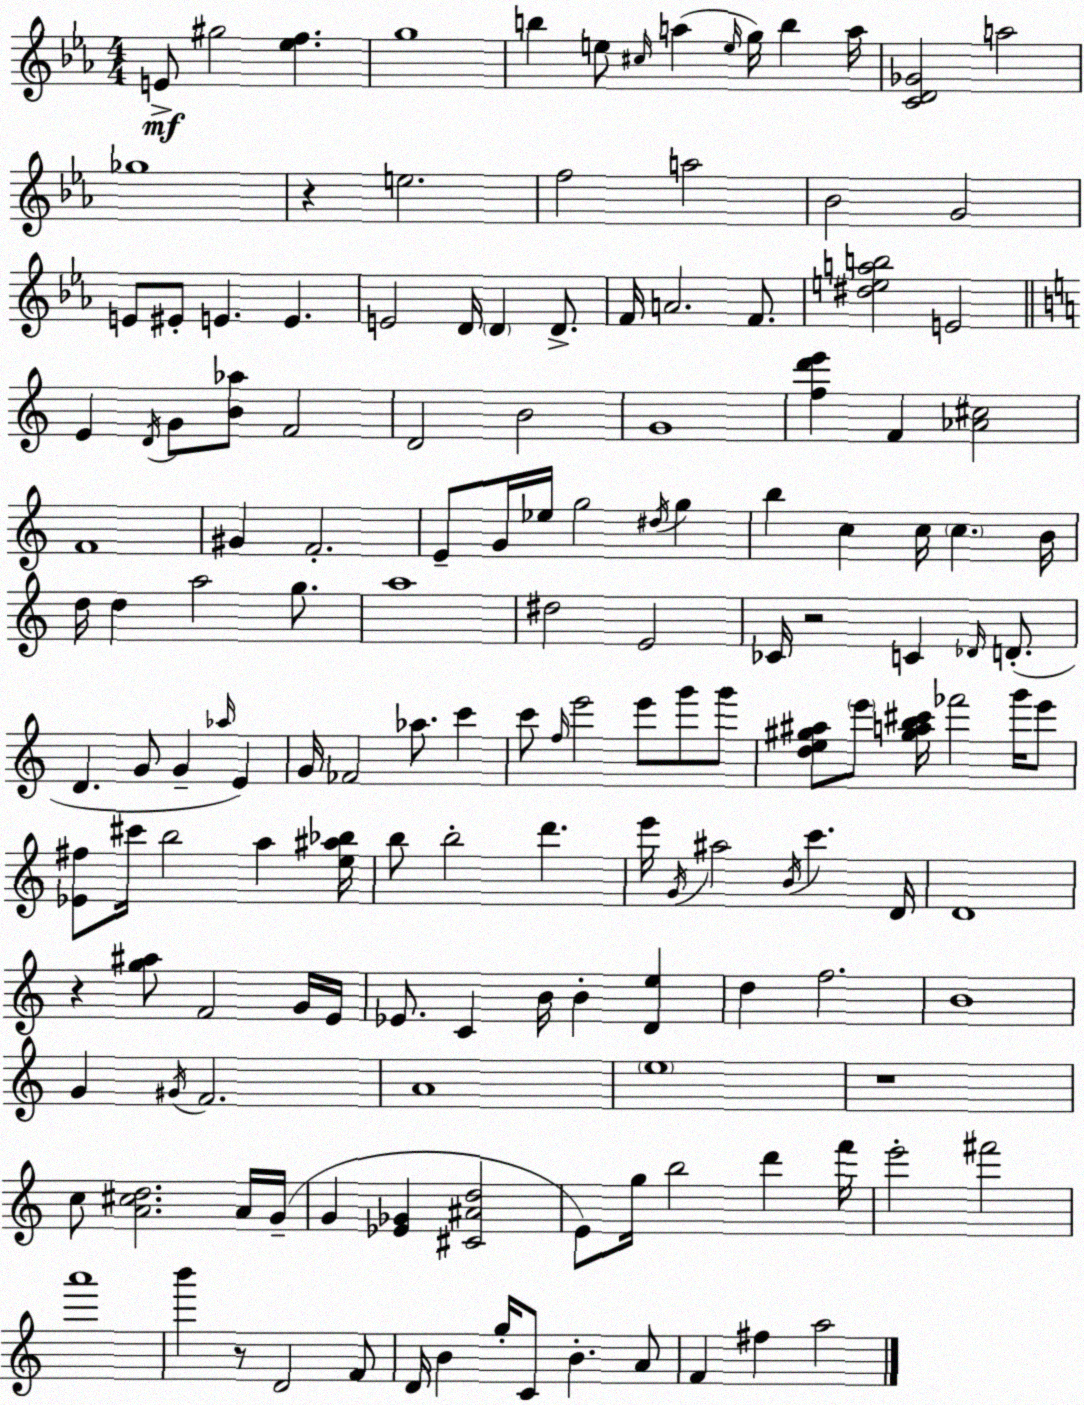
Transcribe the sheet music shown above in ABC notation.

X:1
T:
M:4/4
L:1/8
K:Cm
!mf!!accent!=E ^g4 [_ef]3 | g8 | =b2 =e {^c/2} (=a2 {=e/2} g/2) =b2 =a/2 | [CD_G]4 =a4 |
_g8 | z2 =e6 | f4 =a4 | B4 G4 |
=E .^E =E3 =E3 | =E4 D/2 D2 !accent!D3/2 | F/2 =A6 F3/2 | [^d=e=a=b]4 =E4 ||
K:C
E2 {/D/2} G [B_a] F4 | D4 B4 | G8 | [fd'e']2 F2 [_A^c]4 |
F8 | ^G2 .F6 | !tenuto!E G/2 _e/2 g4 {/^d/2} g2 | b2 c2 c/2 c3 B/2 |
d/2 d2 a4 g3/2 | a8 | ^d4 E4 | _C/2 z4 =C2 {_D/2} (.=D3/2 |
D3 G !tenuto!G2 {_a/2} E2) | G/2 _F4 _a3/2 c'2 | c' {f/2} e'4 e' g' g' | [de^g^a] e' [^g=ab^c']/2 _f'4 =g'/2 e' |
[_E^f] ^c'/2 b4 a2 [=e^a_b]/2 | b .b4 d'3 | e'/2 {/G/2} ^a4 {/B/2} c'3 D/2 | D8 |
z2 [g^a] F4 G/2 E/2 | _E3/2 C2 B/2 .B2 [D=e]2 | d2 f6 | B8 |
G2 {/^G/2} F6 | A8 | e8 | z8 |
c [A^cd]6 A/2 (!tenuto!G/2 | G2 [_E_G]2 [^C^Ad]4 | E) g/2 b4 d'2 f'/2 | .e'4 ^f'4 |
a'8 | b'2 z D4 F | D/2 B2 .g/2 C .B3 A | F2 ^f2 a4 |]